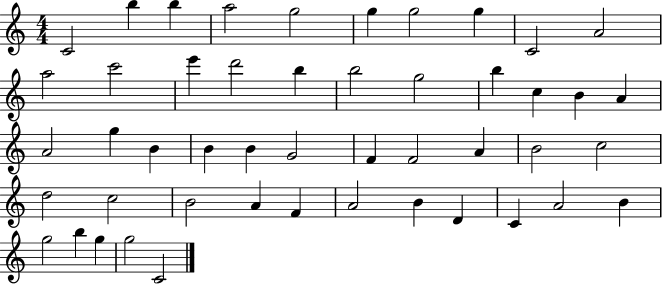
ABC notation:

X:1
T:
M:4/4
L:1/8
K:C
C4 b2 b2 | a4 g4 | g2 g4 g2 | C4 A4 |
a4 c'4 | e'2 d'4 b2 | b4 g4 | b2 c2 B2 A2 |
A4 g2 B2 | B2 B2 G4 | F2 F4 A2 | B4 c4 |
d4 c4 | B4 A2 F2 | A4 B2 D2 | C2 A4 B2 |
g4 b2 g2 | g4 C4 |]